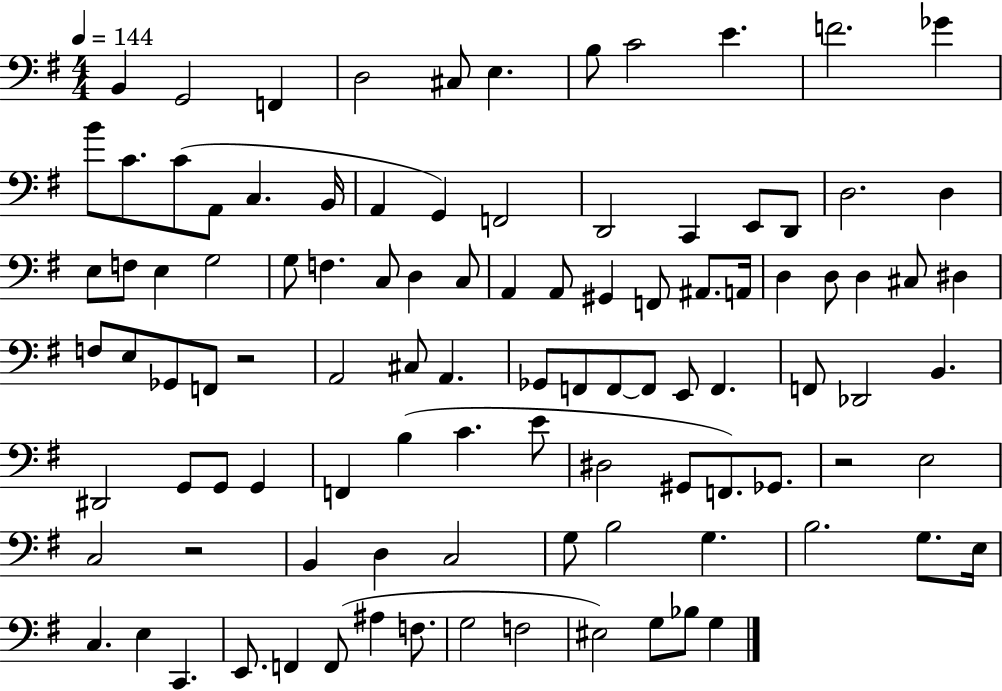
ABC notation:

X:1
T:
M:4/4
L:1/8
Q:1/4=144
K:G clef=bass
B,,2 G,,4 =F,,2 | D,4 ^C, E,3 | B, C4 E3 | =F6 _G2 |
B C3/2 (C A,, C,3 B,,/2 | A,,2 G,,2) =F,,4 | D,,4 C,,2 E,, D,, | D,6 D,2 |
E, =F, E,2 G,4 | G, =F,3 C, D,2 C, | A,,2 A,, ^G,,2 =F,, ^A,,3/2 =A,,/2 | D,2 D, D,2 ^C, ^D,2 |
=F, E, _G,, =F,, z4 | A,,4 ^C, A,,3 | _G,, =F,, =F,,- =F,, E,, =F,,3 | =F,, _D,,4 B,,3 |
^D,,4 G,, G,, G,,2 | =F,,2 (B,2 C3 E | ^D,4 ^G,, =F,,3/2) _G,,3/2 | z4 E,4 |
C,4 z4 | B,,2 D,2 C,4 | G, B,4 G,3 | B,6 G,3/2 E,/2 |
C,3 E,2 C,,3 | E,,3/2 =F,,2 (=F,, ^A,2 =F,3/2 | G,4 =F,4 | ^E,4) G, _B, G,2 |]